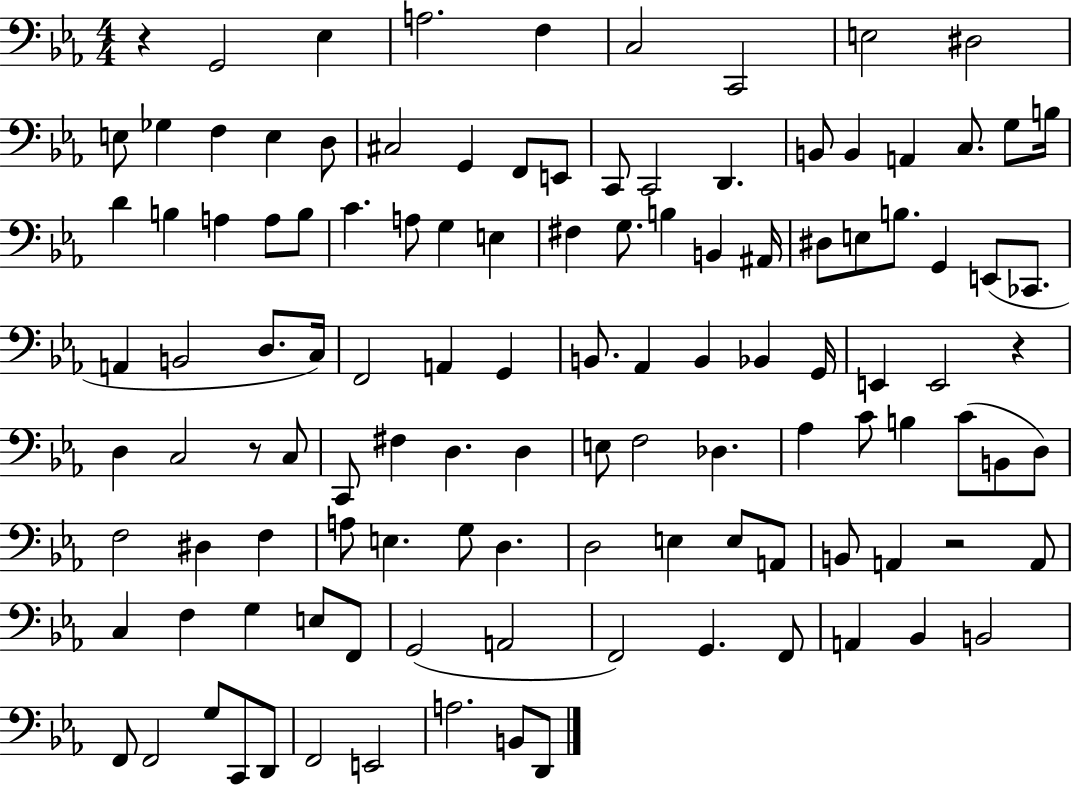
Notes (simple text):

R/q G2/h Eb3/q A3/h. F3/q C3/h C2/h E3/h D#3/h E3/e Gb3/q F3/q E3/q D3/e C#3/h G2/q F2/e E2/e C2/e C2/h D2/q. B2/e B2/q A2/q C3/e. G3/e B3/s D4/q B3/q A3/q A3/e B3/e C4/q. A3/e G3/q E3/q F#3/q G3/e. B3/q B2/q A#2/s D#3/e E3/e B3/e. G2/q E2/e Cb2/e. A2/q B2/h D3/e. C3/s F2/h A2/q G2/q B2/e. Ab2/q B2/q Bb2/q G2/s E2/q E2/h R/q D3/q C3/h R/e C3/e C2/e F#3/q D3/q. D3/q E3/e F3/h Db3/q. Ab3/q C4/e B3/q C4/e B2/e D3/e F3/h D#3/q F3/q A3/e E3/q. G3/e D3/q. D3/h E3/q E3/e A2/e B2/e A2/q R/h A2/e C3/q F3/q G3/q E3/e F2/e G2/h A2/h F2/h G2/q. F2/e A2/q Bb2/q B2/h F2/e F2/h G3/e C2/e D2/e F2/h E2/h A3/h. B2/e D2/e